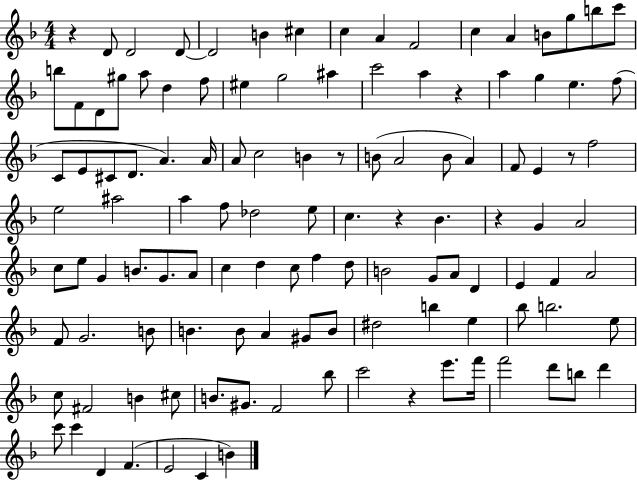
{
  \clef treble
  \numericTimeSignature
  \time 4/4
  \key f \major
  r4 d'8 d'2 d'8~ | d'2 b'4 cis''4 | c''4 a'4 f'2 | c''4 a'4 b'8 g''8 b''8 c'''8 | \break b''8 f'8 d'8 gis''8 a''8 d''4 f''8 | eis''4 g''2 ais''4 | c'''2 a''4 r4 | a''4 g''4 e''4. f''8( | \break c'8 e'8 cis'8 d'8. a'4.) a'16 | a'8 c''2 b'4 r8 | b'8( a'2 b'8 a'4) | f'8 e'4 r8 f''2 | \break e''2 ais''2 | a''4 f''8 des''2 e''8 | c''4. r4 bes'4. | r4 g'4 a'2 | \break c''8 e''8 g'4 b'8. g'8. a'8 | c''4 d''4 c''8 f''4 d''8 | b'2 g'8 a'8 d'4 | e'4 f'4 a'2 | \break f'8 g'2. b'8 | b'4. b'8 a'4 gis'8 b'8 | dis''2 b''4 e''4 | bes''8 b''2. e''8 | \break c''8 fis'2 b'4 cis''8 | b'8. gis'8. f'2 bes''8 | c'''2 r4 e'''8. f'''16 | f'''2 d'''8 b''8 d'''4 | \break c'''8 c'''4 d'4 f'4.( | e'2 c'4 b'4) | \bar "|."
}